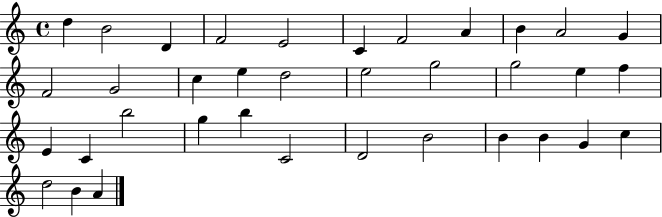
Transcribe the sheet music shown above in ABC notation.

X:1
T:
M:C
L:1/8
K:C
d2 B4 D2 | F4 E4 | C2 F4 A2 | B2 A4 G2 |
F4 G4 | c2 e2 d4 | e4 g4 | g4 e2 f2 |
E2 C2 b4 | g2 b2 C4 | D4 B4 | B2 B2 G2 c2 |
d4 B2 A2 |]